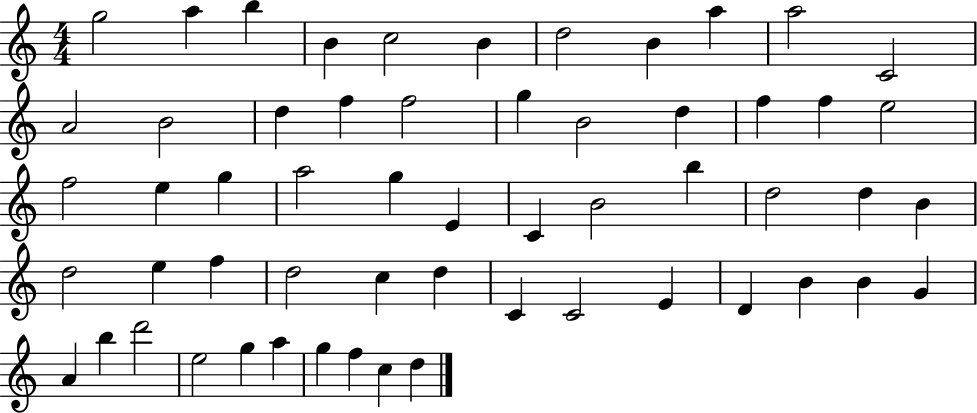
X:1
T:
M:4/4
L:1/8
K:C
g4 a2 b2 | B2 c4 B2 | d4 B2 a2 | a4 C4 |
A4 B4 | d2 f2 f4 | g2 B4 d2 | f2 f2 e4 |
f4 e2 g2 | a4 g2 E2 | C2 B4 b2 | d4 d2 B2 |
d4 e2 f2 | d4 c2 d2 | C2 C4 E2 | D2 B2 B2 G2 |
A2 b2 d'4 | e4 g2 a2 | g2 f2 c2 d2 |]